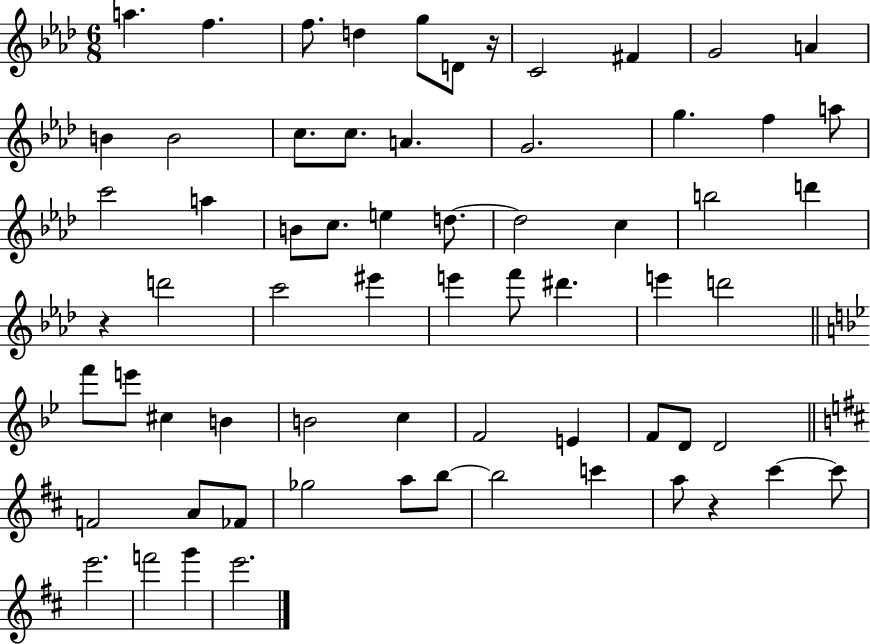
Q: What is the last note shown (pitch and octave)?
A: E6